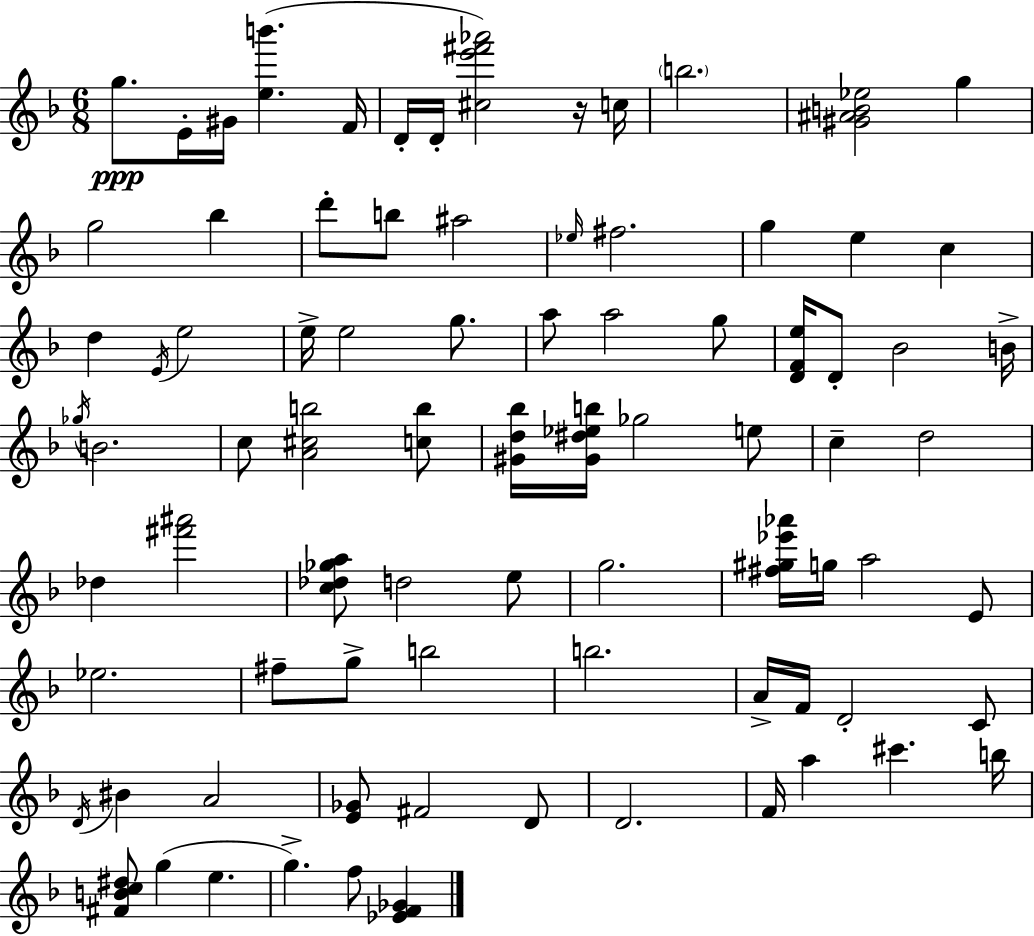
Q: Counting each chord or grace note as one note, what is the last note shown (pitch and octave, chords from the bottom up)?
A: [Eb4,F4,Gb4]